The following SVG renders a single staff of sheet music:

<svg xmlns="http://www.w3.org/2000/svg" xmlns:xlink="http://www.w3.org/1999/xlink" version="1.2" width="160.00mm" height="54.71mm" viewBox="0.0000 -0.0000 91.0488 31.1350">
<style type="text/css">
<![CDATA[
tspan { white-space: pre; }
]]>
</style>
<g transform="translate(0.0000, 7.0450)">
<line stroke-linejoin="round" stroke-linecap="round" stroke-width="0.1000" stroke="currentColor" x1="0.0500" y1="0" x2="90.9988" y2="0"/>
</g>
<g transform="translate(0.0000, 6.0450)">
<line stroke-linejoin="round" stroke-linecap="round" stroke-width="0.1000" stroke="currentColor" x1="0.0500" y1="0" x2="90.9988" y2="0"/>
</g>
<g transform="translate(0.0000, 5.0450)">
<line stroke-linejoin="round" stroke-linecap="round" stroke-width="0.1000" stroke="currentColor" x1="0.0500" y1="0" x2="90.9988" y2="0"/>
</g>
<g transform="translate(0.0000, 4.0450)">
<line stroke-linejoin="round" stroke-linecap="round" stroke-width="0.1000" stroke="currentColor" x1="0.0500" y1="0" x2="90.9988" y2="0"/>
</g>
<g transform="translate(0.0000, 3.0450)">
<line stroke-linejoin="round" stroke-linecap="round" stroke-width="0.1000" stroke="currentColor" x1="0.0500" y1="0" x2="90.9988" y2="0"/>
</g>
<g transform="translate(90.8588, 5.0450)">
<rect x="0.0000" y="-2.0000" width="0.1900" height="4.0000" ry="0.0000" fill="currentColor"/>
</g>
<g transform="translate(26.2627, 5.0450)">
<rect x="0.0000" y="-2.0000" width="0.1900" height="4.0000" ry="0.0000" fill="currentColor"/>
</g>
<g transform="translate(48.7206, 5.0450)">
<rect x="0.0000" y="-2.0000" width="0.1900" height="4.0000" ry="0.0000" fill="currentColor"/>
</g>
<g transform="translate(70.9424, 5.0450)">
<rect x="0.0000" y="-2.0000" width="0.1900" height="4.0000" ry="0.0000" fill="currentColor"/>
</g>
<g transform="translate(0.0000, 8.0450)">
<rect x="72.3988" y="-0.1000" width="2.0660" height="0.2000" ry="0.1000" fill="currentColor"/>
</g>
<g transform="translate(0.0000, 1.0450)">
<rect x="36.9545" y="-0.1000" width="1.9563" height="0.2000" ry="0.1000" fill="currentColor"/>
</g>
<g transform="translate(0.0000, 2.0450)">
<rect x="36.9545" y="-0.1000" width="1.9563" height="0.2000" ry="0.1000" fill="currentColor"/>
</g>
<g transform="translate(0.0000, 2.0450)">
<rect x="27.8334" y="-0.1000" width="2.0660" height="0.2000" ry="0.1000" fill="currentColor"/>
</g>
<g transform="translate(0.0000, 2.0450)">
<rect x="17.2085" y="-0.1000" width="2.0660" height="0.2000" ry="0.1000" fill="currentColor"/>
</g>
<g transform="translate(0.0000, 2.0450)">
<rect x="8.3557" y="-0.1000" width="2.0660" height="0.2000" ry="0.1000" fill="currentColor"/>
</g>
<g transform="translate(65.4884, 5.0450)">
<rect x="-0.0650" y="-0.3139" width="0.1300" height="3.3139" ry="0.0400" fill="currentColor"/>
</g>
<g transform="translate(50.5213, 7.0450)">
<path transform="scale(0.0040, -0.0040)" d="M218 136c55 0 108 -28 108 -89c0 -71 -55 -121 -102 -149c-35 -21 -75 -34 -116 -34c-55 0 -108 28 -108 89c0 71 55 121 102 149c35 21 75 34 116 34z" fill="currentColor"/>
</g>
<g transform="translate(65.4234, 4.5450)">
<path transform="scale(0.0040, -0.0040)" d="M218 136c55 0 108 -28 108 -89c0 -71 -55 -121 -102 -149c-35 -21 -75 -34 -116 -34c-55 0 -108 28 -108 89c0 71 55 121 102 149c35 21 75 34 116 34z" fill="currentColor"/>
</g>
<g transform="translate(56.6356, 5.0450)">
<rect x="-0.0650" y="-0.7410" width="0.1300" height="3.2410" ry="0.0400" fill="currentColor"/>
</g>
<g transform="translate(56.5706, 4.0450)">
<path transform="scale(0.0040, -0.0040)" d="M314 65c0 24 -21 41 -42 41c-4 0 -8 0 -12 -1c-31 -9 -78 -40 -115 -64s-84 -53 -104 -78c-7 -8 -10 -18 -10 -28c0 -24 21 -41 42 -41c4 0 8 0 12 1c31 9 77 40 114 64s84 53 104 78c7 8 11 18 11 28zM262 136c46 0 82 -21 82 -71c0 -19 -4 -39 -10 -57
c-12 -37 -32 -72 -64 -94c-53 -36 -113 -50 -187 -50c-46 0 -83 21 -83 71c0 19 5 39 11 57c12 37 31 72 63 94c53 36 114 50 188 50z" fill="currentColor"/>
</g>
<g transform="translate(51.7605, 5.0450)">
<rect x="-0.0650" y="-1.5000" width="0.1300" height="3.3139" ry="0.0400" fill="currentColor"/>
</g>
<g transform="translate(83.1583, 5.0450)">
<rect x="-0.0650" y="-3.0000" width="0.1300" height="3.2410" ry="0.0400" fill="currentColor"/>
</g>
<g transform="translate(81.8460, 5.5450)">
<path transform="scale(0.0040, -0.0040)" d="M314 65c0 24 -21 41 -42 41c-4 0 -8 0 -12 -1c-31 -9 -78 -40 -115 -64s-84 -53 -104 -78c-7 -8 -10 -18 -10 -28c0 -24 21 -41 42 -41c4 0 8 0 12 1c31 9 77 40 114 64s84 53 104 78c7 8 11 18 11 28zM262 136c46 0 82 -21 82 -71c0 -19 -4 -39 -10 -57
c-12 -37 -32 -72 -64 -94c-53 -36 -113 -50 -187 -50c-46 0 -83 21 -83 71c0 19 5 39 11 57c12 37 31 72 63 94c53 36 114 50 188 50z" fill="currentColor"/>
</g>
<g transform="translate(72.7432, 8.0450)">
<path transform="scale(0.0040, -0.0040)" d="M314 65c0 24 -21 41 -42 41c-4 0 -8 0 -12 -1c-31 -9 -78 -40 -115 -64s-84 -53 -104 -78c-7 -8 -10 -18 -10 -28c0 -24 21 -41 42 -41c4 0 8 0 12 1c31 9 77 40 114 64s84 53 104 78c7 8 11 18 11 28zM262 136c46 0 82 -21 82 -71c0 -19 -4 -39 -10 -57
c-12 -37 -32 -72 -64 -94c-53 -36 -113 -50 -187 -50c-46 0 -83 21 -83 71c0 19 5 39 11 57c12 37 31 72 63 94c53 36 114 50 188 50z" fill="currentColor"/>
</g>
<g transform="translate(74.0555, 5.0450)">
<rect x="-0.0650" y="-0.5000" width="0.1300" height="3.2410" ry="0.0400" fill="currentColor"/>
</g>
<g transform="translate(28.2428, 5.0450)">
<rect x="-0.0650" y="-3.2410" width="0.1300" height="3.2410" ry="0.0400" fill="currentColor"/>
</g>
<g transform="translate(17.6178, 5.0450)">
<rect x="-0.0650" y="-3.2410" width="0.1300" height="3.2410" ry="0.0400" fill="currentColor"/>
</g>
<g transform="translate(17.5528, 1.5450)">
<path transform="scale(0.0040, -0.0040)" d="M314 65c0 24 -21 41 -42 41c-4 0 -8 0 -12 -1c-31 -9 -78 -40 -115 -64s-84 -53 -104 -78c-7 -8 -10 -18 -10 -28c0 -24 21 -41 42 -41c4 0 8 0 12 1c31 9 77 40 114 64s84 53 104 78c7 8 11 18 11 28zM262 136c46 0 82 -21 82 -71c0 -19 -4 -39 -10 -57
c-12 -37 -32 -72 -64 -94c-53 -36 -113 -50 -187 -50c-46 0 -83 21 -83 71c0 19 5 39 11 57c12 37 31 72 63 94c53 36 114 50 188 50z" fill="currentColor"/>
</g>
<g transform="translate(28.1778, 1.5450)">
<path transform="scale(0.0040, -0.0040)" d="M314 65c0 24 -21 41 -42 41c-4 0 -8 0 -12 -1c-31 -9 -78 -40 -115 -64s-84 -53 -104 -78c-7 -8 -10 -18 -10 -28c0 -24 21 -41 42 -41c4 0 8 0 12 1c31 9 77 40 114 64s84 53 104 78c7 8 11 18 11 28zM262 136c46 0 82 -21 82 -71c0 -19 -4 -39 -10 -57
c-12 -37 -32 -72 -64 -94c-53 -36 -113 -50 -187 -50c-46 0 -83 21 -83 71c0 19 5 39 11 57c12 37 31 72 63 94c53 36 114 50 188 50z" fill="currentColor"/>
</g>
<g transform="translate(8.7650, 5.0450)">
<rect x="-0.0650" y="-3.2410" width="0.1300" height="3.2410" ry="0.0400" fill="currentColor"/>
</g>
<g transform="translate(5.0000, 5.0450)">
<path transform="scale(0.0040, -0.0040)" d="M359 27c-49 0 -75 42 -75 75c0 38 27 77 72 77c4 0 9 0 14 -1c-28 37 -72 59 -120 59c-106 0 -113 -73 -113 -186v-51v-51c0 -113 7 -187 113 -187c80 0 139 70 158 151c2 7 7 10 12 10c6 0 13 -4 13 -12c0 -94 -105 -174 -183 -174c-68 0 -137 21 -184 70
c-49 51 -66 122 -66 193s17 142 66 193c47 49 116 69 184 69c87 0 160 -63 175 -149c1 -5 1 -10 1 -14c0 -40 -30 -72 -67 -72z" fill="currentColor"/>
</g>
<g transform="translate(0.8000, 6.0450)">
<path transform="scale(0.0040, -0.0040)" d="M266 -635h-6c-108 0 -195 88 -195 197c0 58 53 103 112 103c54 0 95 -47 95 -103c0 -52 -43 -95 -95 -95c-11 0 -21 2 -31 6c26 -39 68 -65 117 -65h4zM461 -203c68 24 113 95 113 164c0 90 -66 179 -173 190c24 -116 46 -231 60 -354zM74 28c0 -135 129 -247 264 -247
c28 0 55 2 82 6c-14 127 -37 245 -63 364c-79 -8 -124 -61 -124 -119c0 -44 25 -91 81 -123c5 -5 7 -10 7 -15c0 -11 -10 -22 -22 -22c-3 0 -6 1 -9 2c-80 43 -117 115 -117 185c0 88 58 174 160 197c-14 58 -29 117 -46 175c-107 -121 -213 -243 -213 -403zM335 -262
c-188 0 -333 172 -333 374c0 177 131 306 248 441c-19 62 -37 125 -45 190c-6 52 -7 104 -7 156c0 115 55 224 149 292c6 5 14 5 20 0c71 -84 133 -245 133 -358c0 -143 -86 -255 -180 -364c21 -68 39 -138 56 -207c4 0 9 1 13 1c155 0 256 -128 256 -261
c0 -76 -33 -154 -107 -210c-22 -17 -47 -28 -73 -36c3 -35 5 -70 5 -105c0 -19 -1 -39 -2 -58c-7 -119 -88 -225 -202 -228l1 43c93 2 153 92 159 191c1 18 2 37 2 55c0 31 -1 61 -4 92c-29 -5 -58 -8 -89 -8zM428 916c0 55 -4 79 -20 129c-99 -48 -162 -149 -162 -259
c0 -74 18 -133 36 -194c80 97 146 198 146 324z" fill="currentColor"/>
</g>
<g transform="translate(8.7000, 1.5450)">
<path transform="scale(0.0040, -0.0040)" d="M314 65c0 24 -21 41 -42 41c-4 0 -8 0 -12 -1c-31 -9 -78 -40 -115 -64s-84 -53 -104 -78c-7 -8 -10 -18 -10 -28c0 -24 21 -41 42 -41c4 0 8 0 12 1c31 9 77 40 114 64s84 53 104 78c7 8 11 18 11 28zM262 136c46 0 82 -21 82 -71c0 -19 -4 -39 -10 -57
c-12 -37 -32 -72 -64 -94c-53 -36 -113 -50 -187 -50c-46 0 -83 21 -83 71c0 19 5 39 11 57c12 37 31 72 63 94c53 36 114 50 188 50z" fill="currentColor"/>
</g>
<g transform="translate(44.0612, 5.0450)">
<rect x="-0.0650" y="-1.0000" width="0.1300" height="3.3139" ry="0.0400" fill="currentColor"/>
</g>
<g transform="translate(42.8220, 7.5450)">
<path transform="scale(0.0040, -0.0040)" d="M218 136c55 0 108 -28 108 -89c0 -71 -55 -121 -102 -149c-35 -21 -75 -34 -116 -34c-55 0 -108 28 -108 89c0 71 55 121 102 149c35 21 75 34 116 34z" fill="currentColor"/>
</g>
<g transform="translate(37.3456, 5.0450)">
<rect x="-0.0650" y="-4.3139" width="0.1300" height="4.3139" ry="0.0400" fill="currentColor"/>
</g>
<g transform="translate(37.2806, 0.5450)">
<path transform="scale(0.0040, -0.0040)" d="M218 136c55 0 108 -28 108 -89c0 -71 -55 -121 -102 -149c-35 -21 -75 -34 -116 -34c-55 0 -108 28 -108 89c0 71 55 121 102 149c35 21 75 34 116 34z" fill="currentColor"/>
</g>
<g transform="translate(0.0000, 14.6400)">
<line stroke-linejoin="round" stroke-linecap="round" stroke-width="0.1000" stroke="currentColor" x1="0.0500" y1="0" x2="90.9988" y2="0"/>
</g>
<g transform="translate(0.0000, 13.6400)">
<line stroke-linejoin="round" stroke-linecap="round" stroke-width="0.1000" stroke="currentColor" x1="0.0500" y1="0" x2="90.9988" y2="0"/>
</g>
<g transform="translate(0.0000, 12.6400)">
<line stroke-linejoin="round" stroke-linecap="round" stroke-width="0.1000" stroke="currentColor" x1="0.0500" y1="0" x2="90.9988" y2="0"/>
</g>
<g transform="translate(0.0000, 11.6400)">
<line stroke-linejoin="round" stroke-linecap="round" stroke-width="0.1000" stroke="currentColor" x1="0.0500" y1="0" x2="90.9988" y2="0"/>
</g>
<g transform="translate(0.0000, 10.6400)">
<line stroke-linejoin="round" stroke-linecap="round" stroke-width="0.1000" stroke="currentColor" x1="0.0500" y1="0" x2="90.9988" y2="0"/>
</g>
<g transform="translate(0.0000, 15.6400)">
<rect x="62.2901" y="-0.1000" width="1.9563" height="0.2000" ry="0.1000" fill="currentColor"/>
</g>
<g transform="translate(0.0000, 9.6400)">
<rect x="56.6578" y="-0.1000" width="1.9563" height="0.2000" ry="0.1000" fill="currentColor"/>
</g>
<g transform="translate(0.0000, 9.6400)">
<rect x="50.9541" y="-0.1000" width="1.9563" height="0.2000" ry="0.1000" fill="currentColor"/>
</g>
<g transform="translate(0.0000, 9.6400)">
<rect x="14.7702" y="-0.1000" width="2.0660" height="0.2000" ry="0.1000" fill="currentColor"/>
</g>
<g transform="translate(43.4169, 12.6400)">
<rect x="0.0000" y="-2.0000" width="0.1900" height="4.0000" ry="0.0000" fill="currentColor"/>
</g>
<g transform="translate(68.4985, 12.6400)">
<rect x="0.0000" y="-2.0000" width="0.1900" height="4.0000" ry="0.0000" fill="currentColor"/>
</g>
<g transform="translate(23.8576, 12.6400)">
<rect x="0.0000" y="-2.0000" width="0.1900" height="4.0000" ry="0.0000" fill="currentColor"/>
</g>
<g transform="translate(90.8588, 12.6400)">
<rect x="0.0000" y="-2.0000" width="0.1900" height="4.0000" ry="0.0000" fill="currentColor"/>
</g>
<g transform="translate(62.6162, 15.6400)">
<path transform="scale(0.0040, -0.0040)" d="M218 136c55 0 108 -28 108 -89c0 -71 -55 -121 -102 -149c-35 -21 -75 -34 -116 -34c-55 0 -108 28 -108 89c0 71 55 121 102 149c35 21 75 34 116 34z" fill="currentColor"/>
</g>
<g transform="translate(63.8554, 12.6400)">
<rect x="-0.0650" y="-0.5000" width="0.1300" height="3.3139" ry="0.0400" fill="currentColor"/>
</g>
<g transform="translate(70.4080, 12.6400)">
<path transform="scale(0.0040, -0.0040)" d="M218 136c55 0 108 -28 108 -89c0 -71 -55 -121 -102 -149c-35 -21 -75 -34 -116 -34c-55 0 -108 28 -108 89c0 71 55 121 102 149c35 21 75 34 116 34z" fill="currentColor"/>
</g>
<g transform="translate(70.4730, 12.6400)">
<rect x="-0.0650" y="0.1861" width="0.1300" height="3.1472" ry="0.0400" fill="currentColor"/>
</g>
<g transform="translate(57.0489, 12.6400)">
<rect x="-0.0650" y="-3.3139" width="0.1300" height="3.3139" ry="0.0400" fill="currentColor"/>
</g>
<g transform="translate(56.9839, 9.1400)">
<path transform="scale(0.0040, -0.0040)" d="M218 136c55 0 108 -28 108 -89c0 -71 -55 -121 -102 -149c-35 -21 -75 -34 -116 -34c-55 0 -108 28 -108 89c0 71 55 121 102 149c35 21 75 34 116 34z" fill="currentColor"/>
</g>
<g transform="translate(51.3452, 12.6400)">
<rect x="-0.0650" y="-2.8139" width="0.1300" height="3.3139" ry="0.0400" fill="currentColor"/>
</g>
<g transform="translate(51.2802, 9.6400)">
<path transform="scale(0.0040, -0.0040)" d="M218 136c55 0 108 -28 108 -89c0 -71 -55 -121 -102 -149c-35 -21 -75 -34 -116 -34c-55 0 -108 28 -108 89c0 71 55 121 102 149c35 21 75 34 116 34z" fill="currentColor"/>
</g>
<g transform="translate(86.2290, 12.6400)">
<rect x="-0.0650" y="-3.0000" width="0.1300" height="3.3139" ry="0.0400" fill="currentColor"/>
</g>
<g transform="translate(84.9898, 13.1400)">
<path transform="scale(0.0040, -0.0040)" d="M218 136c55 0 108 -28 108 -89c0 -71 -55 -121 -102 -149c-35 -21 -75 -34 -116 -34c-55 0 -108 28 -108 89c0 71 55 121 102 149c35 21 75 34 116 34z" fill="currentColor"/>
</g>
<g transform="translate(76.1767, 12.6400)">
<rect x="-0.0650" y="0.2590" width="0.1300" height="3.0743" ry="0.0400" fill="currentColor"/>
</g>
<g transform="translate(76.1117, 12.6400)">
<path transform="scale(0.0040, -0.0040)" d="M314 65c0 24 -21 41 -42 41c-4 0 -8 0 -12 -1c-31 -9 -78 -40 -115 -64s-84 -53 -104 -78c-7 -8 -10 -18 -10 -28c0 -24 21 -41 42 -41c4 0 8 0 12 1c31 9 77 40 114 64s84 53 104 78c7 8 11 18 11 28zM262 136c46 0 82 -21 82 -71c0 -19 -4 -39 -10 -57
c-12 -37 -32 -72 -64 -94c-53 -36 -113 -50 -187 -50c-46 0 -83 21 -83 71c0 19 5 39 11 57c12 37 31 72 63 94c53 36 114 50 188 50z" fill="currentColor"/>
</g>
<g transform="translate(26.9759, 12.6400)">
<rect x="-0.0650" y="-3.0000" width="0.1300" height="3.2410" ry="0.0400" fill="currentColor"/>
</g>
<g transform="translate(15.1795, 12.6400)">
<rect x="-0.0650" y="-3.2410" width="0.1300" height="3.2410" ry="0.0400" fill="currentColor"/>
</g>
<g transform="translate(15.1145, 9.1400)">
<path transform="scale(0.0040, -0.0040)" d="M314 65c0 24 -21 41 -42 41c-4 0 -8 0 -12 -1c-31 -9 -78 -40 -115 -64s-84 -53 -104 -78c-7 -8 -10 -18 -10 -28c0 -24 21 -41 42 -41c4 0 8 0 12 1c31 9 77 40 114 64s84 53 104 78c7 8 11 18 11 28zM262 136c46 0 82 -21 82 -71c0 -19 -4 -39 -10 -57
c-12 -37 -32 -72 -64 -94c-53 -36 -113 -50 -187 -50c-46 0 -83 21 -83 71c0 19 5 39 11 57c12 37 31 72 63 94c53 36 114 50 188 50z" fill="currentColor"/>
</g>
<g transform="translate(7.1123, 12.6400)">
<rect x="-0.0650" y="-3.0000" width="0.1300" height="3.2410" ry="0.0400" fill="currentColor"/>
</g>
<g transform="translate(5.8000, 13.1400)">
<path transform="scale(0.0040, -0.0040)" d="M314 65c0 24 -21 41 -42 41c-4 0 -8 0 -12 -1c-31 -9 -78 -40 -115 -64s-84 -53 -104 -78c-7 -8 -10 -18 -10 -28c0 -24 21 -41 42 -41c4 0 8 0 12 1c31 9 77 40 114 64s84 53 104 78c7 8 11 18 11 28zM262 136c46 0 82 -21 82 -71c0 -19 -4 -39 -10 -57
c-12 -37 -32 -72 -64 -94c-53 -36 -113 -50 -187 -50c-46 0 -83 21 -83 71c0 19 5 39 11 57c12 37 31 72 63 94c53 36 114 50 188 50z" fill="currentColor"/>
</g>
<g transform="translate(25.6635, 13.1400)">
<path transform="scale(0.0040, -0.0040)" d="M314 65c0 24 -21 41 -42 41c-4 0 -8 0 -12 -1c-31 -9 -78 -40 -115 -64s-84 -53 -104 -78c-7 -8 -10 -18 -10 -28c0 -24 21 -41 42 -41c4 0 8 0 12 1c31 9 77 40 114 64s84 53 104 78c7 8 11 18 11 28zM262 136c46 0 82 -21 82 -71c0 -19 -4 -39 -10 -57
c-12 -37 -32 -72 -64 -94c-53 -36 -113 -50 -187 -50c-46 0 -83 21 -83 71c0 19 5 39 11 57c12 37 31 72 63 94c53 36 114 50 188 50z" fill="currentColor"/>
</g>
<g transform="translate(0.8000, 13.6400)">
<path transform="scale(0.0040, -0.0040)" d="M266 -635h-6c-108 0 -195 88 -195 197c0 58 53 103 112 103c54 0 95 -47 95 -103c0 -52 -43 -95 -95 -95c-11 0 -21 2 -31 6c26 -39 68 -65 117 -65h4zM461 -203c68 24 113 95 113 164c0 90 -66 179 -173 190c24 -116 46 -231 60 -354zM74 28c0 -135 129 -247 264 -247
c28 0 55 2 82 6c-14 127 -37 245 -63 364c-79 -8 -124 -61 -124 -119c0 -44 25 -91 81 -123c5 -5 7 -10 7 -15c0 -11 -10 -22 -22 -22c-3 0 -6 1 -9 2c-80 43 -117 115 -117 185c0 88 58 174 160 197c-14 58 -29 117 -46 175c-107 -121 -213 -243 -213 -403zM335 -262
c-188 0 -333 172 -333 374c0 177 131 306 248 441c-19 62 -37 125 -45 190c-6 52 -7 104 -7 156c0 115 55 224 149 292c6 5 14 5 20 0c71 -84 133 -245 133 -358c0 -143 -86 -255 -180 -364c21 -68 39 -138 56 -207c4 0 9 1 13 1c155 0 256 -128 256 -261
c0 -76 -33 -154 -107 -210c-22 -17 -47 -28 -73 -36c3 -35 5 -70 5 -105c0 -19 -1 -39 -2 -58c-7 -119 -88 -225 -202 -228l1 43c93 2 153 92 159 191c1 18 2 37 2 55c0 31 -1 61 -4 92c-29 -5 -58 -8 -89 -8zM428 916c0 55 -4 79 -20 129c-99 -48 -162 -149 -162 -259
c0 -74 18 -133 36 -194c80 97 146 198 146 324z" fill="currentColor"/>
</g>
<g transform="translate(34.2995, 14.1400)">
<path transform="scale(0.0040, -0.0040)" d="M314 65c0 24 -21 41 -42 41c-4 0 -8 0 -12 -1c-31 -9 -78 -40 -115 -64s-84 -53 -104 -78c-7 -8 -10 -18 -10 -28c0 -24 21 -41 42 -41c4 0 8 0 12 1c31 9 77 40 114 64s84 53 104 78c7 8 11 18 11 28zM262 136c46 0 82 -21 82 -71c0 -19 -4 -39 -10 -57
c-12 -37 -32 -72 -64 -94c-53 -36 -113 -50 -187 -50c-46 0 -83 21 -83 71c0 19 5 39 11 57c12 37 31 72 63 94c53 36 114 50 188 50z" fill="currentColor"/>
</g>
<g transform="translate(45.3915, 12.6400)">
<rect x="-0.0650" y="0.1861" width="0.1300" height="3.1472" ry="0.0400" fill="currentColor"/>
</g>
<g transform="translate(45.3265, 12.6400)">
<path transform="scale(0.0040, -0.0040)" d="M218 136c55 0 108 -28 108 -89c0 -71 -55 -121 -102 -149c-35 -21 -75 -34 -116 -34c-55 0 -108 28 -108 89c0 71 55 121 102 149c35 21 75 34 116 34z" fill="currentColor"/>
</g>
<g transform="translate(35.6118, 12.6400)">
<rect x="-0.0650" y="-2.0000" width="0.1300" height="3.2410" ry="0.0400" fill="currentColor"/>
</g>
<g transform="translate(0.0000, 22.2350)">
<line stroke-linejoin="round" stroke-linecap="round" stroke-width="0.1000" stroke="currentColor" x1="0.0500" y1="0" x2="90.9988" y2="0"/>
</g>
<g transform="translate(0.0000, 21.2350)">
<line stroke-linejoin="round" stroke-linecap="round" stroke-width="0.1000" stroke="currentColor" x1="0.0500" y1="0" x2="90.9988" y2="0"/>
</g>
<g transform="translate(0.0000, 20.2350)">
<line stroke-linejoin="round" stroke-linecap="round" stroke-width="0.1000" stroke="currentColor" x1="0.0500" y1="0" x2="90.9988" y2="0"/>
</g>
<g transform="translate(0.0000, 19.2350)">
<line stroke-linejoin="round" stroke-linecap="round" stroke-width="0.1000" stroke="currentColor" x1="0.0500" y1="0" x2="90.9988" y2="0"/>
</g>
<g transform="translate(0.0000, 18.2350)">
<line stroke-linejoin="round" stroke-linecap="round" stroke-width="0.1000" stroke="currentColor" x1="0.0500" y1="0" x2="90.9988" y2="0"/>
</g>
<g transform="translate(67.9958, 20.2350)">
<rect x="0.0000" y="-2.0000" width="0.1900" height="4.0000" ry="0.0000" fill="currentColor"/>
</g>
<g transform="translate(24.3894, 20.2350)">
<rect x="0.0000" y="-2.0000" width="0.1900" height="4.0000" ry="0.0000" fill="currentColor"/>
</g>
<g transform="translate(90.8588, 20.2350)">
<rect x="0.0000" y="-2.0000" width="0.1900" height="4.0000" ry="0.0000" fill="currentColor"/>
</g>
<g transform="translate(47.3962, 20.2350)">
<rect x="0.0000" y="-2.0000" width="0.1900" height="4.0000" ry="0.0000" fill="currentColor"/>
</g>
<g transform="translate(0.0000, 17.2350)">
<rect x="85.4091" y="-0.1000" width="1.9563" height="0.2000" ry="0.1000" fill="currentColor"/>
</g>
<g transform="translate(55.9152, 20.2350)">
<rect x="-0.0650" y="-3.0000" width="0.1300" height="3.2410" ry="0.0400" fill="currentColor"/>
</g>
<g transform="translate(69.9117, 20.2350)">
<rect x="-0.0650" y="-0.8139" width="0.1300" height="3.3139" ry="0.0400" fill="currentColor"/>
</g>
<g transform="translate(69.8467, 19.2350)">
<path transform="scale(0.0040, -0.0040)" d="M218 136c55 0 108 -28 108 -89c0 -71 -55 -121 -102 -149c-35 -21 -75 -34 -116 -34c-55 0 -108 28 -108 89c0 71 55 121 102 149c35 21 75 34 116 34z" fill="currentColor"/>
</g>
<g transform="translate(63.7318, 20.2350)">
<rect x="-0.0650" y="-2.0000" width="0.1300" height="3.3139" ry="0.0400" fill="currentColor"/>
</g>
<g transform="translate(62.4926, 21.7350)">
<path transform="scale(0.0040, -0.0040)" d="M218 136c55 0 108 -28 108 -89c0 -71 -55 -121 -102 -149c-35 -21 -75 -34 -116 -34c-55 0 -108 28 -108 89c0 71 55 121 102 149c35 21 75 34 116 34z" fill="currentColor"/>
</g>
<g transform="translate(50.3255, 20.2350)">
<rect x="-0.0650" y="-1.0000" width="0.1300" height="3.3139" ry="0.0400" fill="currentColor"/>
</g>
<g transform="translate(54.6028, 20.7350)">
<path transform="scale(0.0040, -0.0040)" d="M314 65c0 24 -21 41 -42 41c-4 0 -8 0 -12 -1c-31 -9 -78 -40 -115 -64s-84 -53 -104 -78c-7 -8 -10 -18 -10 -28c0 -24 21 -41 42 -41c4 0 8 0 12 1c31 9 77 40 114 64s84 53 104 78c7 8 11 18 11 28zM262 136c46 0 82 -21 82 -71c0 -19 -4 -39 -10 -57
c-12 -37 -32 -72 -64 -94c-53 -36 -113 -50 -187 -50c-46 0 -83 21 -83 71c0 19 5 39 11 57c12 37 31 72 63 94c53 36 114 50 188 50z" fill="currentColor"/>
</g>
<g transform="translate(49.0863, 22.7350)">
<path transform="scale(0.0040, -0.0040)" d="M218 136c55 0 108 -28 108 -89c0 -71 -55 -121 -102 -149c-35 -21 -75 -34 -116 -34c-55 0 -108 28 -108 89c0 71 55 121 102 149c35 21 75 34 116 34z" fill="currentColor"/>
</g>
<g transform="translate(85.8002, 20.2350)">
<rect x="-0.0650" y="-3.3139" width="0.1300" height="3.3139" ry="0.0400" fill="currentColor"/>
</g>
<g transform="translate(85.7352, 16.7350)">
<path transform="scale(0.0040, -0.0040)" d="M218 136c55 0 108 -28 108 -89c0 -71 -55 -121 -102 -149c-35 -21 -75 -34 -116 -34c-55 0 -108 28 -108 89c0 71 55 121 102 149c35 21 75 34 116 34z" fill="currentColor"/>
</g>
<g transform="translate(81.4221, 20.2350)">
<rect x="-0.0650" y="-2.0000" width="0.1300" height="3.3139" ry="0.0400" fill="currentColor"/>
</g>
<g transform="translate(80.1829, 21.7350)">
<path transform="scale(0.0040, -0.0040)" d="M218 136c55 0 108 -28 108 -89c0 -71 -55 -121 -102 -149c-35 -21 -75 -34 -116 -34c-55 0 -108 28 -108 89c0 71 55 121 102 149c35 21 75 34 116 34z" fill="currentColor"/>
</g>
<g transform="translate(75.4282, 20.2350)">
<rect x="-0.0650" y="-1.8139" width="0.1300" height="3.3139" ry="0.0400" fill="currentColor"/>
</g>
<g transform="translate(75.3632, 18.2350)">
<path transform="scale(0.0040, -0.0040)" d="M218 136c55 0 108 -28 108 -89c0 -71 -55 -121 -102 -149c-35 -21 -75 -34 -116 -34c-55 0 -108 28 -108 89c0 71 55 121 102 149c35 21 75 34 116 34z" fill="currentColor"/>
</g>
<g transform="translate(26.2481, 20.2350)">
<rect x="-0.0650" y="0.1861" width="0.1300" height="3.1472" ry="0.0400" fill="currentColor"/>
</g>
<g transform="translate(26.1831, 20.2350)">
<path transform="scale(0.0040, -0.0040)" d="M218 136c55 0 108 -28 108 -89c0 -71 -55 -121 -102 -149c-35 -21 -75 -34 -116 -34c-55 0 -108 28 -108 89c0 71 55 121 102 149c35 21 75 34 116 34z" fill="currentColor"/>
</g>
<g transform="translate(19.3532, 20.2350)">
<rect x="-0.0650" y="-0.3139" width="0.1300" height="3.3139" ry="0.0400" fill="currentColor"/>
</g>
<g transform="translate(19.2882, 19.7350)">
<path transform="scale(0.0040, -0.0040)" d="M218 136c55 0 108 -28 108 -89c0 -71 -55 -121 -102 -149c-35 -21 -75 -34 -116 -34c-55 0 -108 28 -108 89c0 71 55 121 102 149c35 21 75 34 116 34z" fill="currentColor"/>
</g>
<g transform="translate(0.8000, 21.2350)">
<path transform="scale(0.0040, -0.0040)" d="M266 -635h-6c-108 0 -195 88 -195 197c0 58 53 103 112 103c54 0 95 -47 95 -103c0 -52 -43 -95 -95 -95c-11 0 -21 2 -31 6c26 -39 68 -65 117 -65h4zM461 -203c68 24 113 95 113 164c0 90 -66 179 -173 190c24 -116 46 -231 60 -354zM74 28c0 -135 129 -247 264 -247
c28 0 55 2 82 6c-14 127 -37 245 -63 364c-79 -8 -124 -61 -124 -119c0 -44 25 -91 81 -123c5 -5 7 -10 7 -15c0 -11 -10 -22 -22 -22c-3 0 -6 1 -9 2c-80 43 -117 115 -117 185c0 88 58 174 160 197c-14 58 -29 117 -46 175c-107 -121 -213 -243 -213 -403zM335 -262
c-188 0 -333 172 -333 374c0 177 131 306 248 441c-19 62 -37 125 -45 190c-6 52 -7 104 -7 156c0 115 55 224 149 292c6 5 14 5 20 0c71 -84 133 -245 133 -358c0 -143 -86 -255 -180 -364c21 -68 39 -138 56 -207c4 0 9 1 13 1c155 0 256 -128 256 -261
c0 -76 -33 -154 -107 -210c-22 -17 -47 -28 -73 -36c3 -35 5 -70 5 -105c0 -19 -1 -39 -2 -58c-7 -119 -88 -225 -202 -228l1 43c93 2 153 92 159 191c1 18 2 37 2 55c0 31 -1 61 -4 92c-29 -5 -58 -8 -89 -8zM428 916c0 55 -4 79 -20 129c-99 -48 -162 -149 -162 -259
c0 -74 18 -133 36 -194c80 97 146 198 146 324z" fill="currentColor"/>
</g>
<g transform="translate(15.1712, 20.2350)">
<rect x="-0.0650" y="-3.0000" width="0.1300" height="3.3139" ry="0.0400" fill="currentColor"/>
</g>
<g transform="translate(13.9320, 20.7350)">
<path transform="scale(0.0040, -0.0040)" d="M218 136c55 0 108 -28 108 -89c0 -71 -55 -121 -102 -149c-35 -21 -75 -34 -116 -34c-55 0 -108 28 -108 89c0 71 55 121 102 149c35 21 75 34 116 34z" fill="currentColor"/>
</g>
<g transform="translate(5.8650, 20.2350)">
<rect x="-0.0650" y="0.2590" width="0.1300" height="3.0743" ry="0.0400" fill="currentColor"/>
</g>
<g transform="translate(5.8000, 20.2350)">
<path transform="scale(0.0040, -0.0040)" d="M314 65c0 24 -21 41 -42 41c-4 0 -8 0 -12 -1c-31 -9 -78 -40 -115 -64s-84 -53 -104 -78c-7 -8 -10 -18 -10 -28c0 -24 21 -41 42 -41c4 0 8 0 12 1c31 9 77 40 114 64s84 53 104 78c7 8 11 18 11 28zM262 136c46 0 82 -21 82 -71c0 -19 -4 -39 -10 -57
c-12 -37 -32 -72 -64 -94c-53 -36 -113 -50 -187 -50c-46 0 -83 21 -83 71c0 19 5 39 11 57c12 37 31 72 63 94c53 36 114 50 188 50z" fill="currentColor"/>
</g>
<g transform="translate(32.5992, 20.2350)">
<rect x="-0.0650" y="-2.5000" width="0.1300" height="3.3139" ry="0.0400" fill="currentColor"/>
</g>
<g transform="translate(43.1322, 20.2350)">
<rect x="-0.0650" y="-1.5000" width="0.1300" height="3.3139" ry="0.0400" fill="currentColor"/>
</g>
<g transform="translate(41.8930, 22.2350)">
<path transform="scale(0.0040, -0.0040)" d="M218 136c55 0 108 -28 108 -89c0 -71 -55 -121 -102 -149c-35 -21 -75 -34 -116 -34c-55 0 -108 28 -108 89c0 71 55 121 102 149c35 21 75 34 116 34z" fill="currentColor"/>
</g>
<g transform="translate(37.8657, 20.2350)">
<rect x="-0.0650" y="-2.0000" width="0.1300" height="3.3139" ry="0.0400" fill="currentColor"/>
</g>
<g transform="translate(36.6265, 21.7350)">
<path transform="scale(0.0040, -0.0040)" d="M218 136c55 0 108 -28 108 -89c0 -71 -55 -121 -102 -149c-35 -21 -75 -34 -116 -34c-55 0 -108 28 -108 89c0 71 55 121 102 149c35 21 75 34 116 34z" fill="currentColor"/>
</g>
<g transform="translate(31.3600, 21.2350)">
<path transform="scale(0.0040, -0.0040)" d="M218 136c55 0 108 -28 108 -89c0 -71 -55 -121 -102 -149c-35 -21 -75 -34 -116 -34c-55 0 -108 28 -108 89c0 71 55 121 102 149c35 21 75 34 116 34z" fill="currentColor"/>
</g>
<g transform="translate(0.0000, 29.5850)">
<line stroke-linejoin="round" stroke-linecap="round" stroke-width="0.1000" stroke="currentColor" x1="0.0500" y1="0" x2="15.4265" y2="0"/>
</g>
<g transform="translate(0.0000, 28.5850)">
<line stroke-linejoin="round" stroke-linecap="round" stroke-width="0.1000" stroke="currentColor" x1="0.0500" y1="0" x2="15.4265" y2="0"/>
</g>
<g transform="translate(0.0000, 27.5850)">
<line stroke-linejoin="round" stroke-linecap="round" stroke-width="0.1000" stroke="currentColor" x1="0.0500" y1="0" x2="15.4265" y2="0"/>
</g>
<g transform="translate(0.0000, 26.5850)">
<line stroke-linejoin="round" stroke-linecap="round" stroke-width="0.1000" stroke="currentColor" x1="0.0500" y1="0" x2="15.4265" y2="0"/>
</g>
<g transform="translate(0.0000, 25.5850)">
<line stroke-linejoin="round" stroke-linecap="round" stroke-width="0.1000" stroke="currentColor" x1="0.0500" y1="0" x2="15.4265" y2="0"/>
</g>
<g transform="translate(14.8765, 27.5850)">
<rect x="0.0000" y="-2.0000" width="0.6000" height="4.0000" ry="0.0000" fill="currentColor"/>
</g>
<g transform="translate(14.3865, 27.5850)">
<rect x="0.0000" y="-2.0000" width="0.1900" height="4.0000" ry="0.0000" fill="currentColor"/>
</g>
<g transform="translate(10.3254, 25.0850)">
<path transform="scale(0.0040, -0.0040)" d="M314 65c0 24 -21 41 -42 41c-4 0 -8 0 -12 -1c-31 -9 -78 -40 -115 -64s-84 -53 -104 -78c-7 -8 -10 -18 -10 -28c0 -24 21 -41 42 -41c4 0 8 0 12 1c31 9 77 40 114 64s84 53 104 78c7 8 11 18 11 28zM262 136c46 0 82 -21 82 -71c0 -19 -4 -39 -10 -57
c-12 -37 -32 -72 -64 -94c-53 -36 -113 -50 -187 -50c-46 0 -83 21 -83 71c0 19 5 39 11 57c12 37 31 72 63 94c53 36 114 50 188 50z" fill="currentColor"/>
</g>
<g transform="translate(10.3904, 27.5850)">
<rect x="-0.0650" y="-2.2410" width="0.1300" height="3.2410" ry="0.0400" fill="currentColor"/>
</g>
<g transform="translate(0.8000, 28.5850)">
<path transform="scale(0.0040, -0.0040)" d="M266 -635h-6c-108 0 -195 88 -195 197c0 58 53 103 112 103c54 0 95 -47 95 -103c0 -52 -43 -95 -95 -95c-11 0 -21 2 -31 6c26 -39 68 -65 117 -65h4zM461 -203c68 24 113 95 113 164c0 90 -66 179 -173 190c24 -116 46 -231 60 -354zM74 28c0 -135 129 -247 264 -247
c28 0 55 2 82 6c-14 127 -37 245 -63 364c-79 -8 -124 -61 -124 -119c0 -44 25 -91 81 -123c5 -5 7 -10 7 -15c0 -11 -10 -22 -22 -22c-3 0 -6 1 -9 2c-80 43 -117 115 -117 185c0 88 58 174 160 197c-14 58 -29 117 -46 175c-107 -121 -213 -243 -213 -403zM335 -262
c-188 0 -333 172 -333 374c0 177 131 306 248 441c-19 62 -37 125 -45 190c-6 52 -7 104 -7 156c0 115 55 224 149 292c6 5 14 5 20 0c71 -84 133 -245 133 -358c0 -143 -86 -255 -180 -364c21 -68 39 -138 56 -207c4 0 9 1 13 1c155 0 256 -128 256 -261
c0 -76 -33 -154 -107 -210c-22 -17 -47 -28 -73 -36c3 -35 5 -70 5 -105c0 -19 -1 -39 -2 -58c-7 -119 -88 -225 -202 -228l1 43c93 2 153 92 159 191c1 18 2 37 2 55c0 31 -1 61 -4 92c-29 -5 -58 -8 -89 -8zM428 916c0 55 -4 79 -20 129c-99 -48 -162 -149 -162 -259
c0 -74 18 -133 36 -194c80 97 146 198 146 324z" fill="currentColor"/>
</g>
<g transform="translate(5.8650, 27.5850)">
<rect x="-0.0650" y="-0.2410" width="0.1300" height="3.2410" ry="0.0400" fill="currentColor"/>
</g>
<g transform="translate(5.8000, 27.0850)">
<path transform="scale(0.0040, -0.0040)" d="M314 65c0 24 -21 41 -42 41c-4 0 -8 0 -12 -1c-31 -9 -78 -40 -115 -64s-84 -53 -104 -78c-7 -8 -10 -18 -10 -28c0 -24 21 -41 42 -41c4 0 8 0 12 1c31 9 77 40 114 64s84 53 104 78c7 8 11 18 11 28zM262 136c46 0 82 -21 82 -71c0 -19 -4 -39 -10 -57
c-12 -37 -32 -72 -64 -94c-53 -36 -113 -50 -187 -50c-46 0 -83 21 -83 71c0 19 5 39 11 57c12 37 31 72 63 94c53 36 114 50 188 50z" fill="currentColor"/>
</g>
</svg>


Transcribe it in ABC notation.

X:1
T:
M:C
L:1/8
K:C
b4 b4 | b4 d'2 D2 | E2 d4 c2 | C4 A4 |
A4 b4 | A4 F4 | B2 a2 b2 C2 | B2 B4 A2 |
B4 A2 c2 | B2 G2 F2 E2 | D2 A4 F2 | d2 f2 F2 b2 |
c4 g4 |]